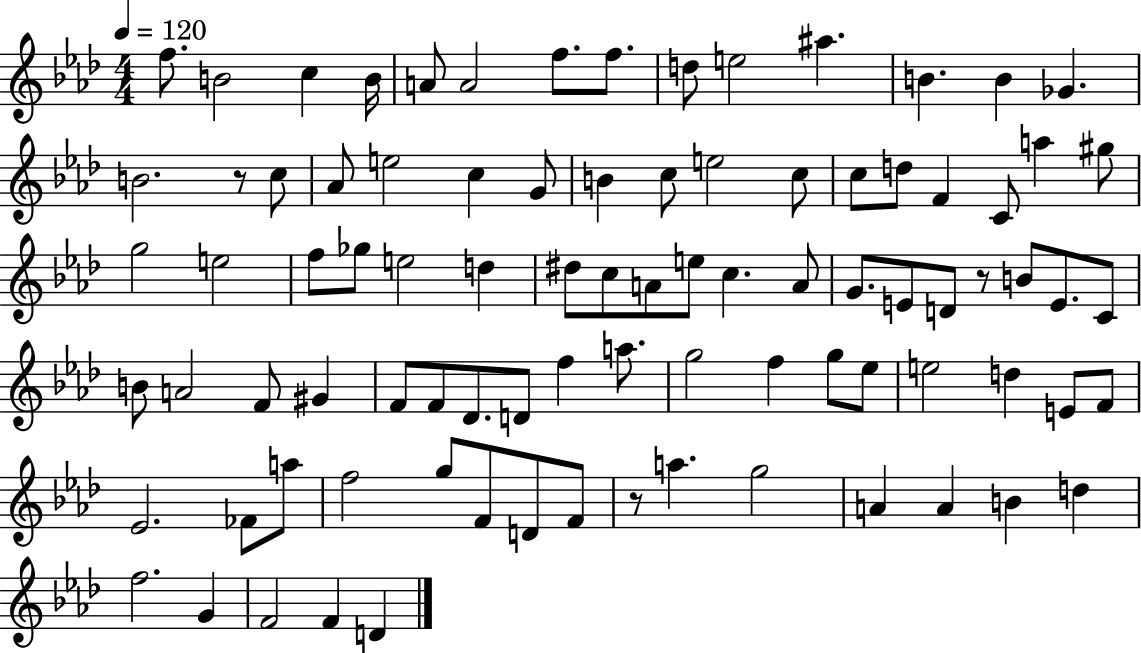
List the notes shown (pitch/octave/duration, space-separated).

F5/e. B4/h C5/q B4/s A4/e A4/h F5/e. F5/e. D5/e E5/h A#5/q. B4/q. B4/q Gb4/q. B4/h. R/e C5/e Ab4/e E5/h C5/q G4/e B4/q C5/e E5/h C5/e C5/e D5/e F4/q C4/e A5/q G#5/e G5/h E5/h F5/e Gb5/e E5/h D5/q D#5/e C5/e A4/e E5/e C5/q. A4/e G4/e. E4/e D4/e R/e B4/e E4/e. C4/e B4/e A4/h F4/e G#4/q F4/e F4/e Db4/e. D4/e F5/q A5/e. G5/h F5/q G5/e Eb5/e E5/h D5/q E4/e F4/e Eb4/h. Fb4/e A5/e F5/h G5/e F4/e D4/e F4/e R/e A5/q. G5/h A4/q A4/q B4/q D5/q F5/h. G4/q F4/h F4/q D4/q